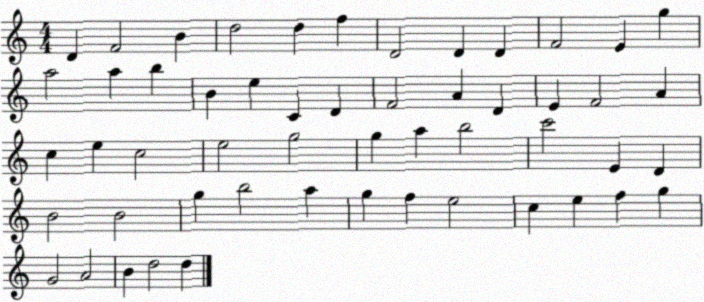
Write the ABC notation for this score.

X:1
T:
M:4/4
L:1/8
K:C
D2 F4 B2 | d4 d2 f2 | D4 D2 D2 | F4 E2 g2 |
a4 a2 b2 | B2 e2 C2 D2 | F4 A2 D2 | E2 F4 A2 |
c2 e2 c4 | e4 g4 | g2 a2 b4 | c'4 E2 D2 |
B4 B4 | g2 b4 a2 | g2 f2 e4 | c2 e2 f2 g2 |
G4 A4 | B2 d4 d2 |]